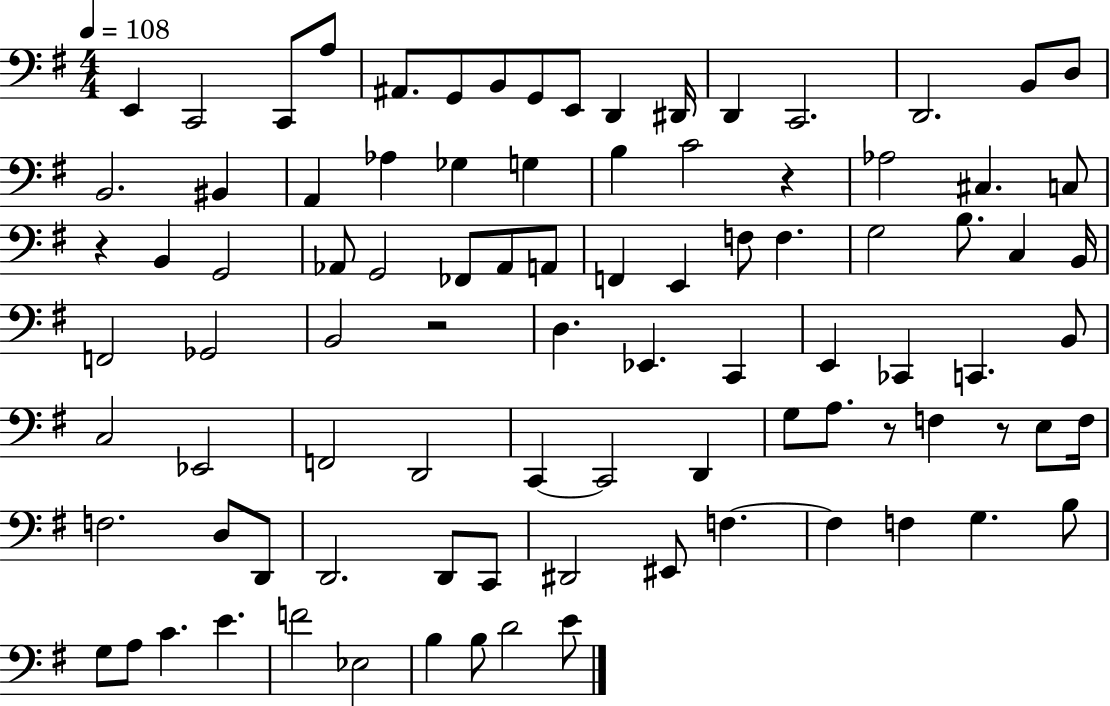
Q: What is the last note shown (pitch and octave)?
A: E4